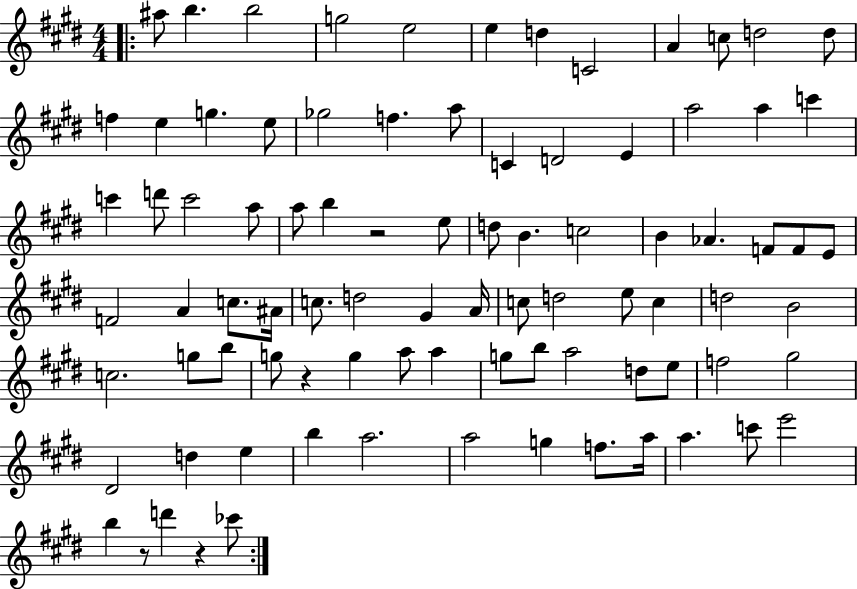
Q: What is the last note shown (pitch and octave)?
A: Cb6